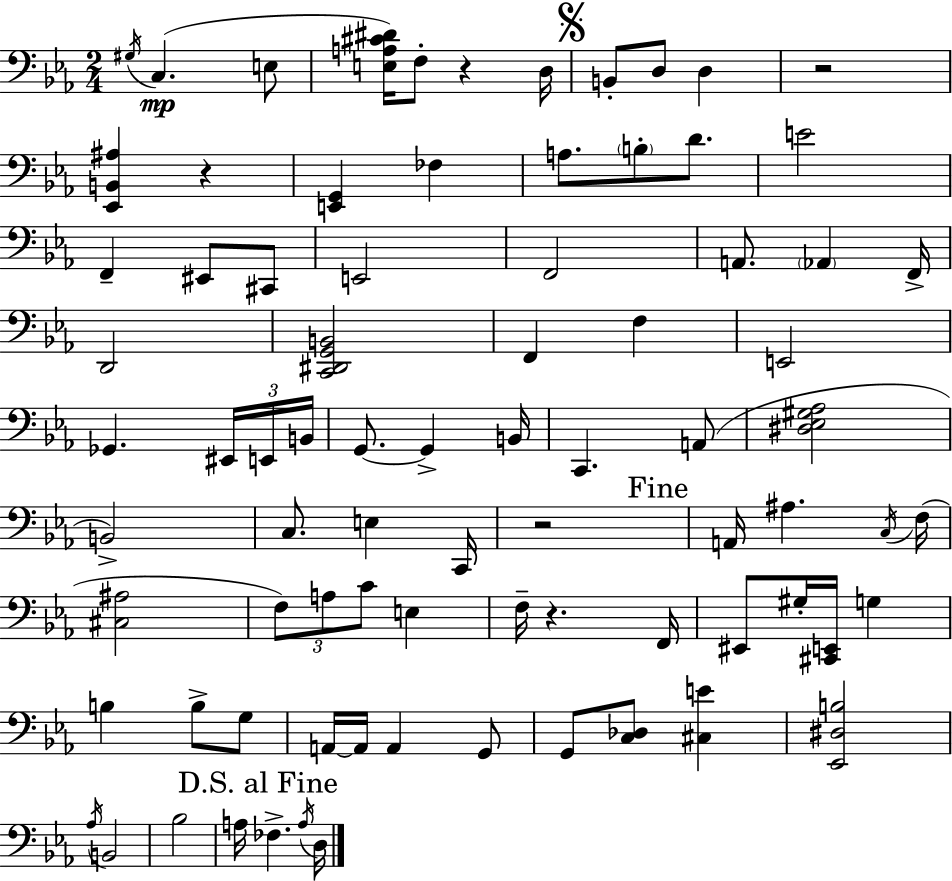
{G#3/s} C3/q. E3/e [E3,A3,C#4,D#4]/s F3/e R/q D3/s B2/e D3/e D3/q R/h [Eb2,B2,A#3]/q R/q [E2,G2]/q Fb3/q A3/e. B3/e D4/e. E4/h F2/q E#2/e C#2/e E2/h F2/h A2/e. Ab2/q F2/s D2/h [C2,D#2,G2,B2]/h F2/q F3/q E2/h Gb2/q. 3(E#2/s E2/s B2/s) G2/e. G2/q B2/s C2/q. A2/e [D#3,Eb3,G#3,Ab3]/h B2/h C3/e. E3/q C2/s R/h A2/s A#3/q. {C3/s} F3/s [C#3,A#3]/h 3(F3/e A3/e C4/e) E3/q F3/s R/q. F2/s E#2/e G#3/s [C#2,E2]/s G3/q B3/q B3/e G3/e A2/s A2/s A2/q G2/e G2/e [C3,Db3]/e [C#3,E4]/q [Eb2,D#3,B3]/h {Ab3/s} B2/h Bb3/h A3/s Fb3/q. {A3/s} D3/s